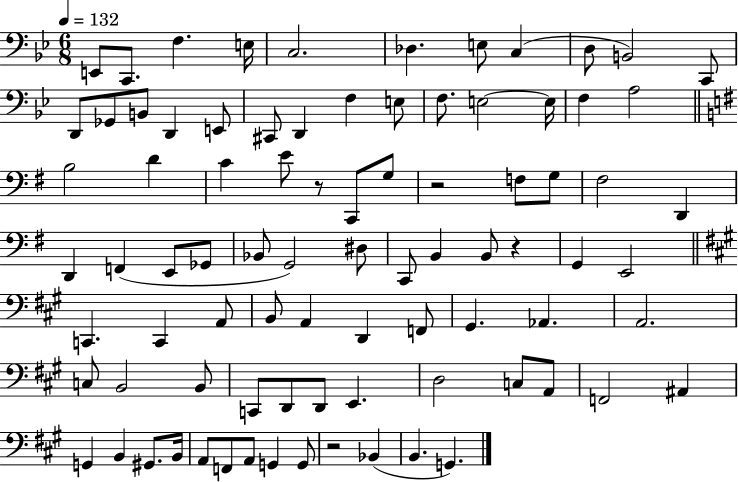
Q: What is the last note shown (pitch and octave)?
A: G2